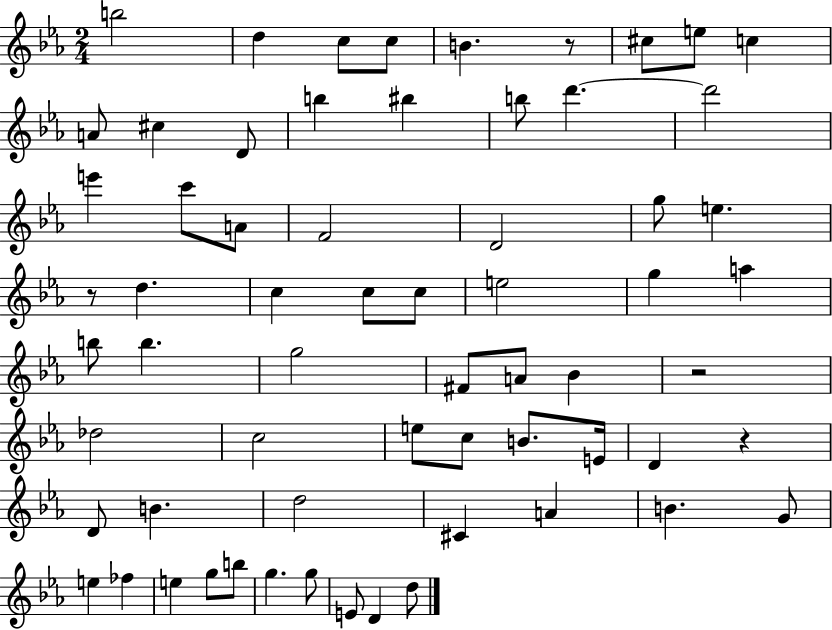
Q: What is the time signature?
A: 2/4